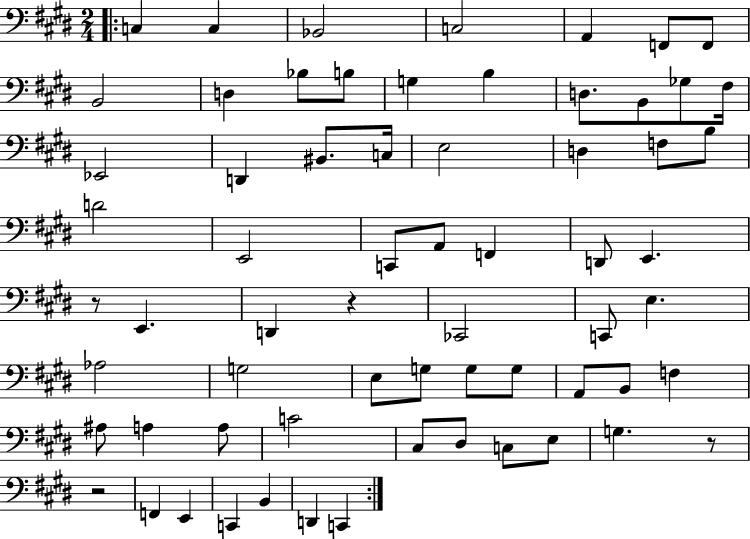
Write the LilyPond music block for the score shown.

{
  \clef bass
  \numericTimeSignature
  \time 2/4
  \key e \major
  \repeat volta 2 { \bar ".|:" c4 c4 | bes,2 | c2 | a,4 f,8 f,8 | \break b,2 | d4 bes8 b8 | g4 b4 | d8. b,8 ges8 fis16 | \break ees,2 | d,4 bis,8. c16 | e2 | d4 f8 b8 | \break d'2 | e,2 | c,8 a,8 f,4 | d,8 e,4. | \break r8 e,4. | d,4 r4 | ces,2 | c,8 e4. | \break aes2 | g2 | e8 g8 g8 g8 | a,8 b,8 f4 | \break ais8 a4 a8 | c'2 | cis8 dis8 c8 e8 | g4. r8 | \break r2 | f,4 e,4 | c,4 b,4 | d,4 c,4 | \break }
}